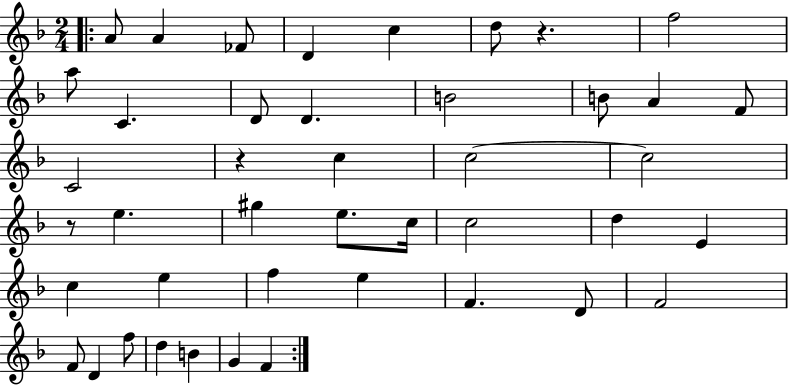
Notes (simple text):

A4/e A4/q Fb4/e D4/q C5/q D5/e R/q. F5/h A5/e C4/q. D4/e D4/q. B4/h B4/e A4/q F4/e C4/h R/q C5/q C5/h C5/h R/e E5/q. G#5/q E5/e. C5/s C5/h D5/q E4/q C5/q E5/q F5/q E5/q F4/q. D4/e F4/h F4/e D4/q F5/e D5/q B4/q G4/q F4/q